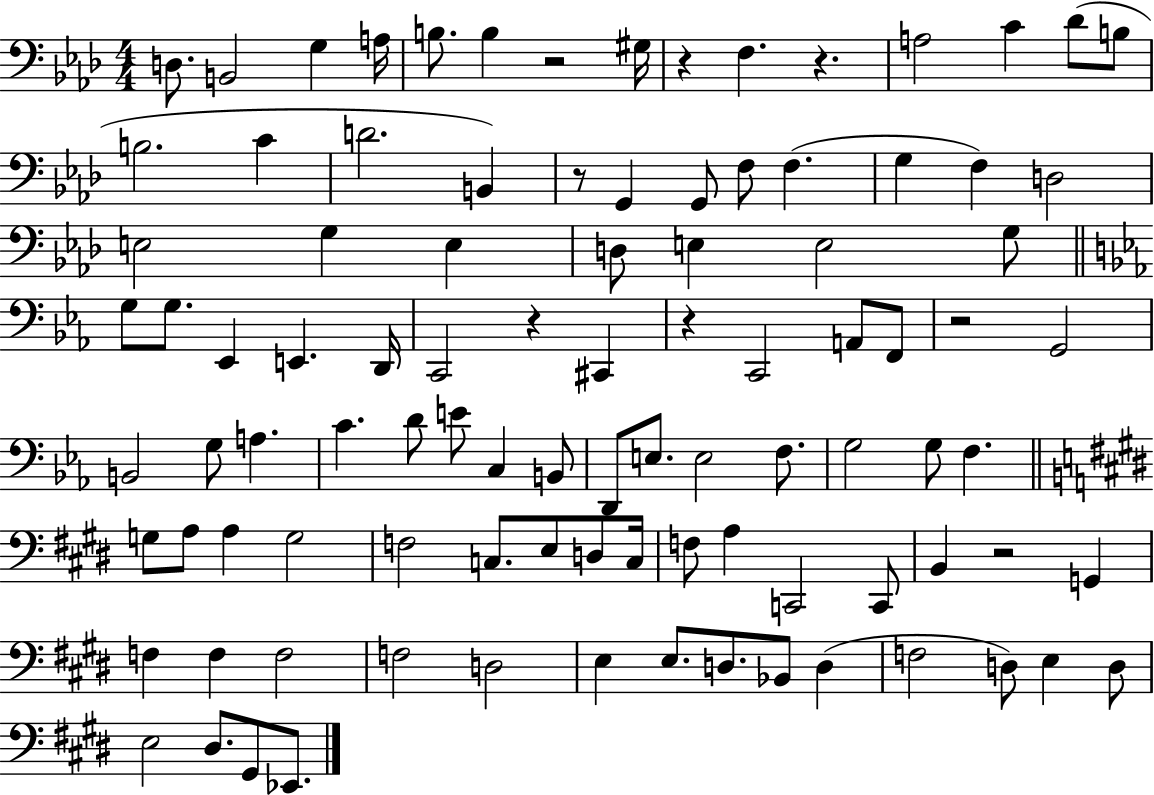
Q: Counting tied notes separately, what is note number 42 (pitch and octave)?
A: B2